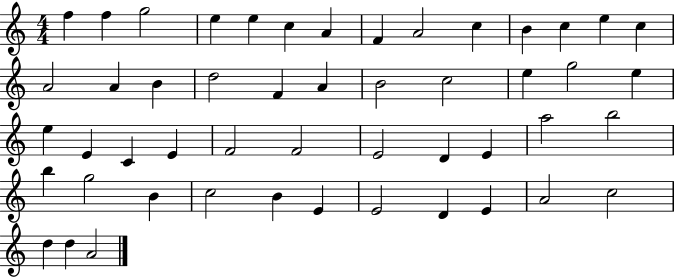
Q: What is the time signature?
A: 4/4